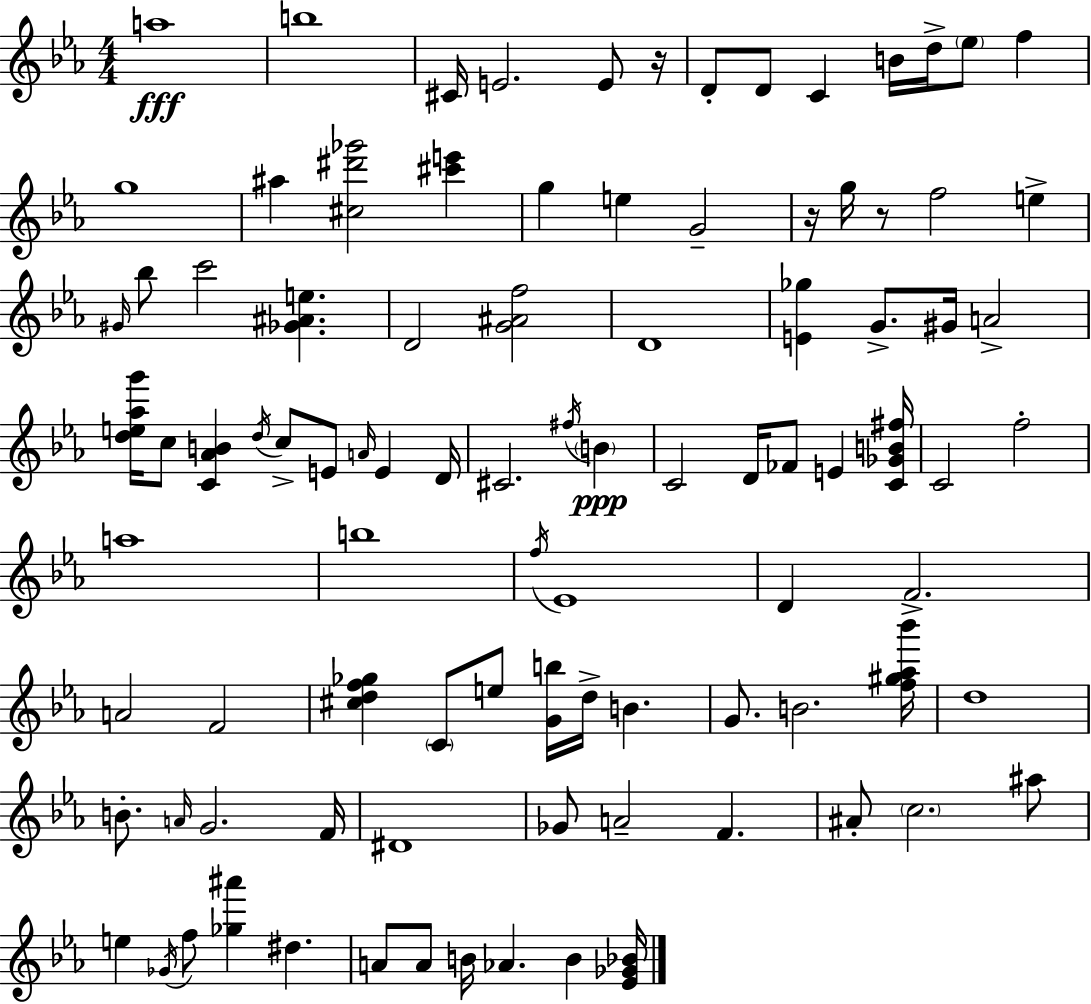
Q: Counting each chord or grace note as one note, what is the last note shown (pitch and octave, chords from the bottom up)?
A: [Eb4,Gb4,Bb4]